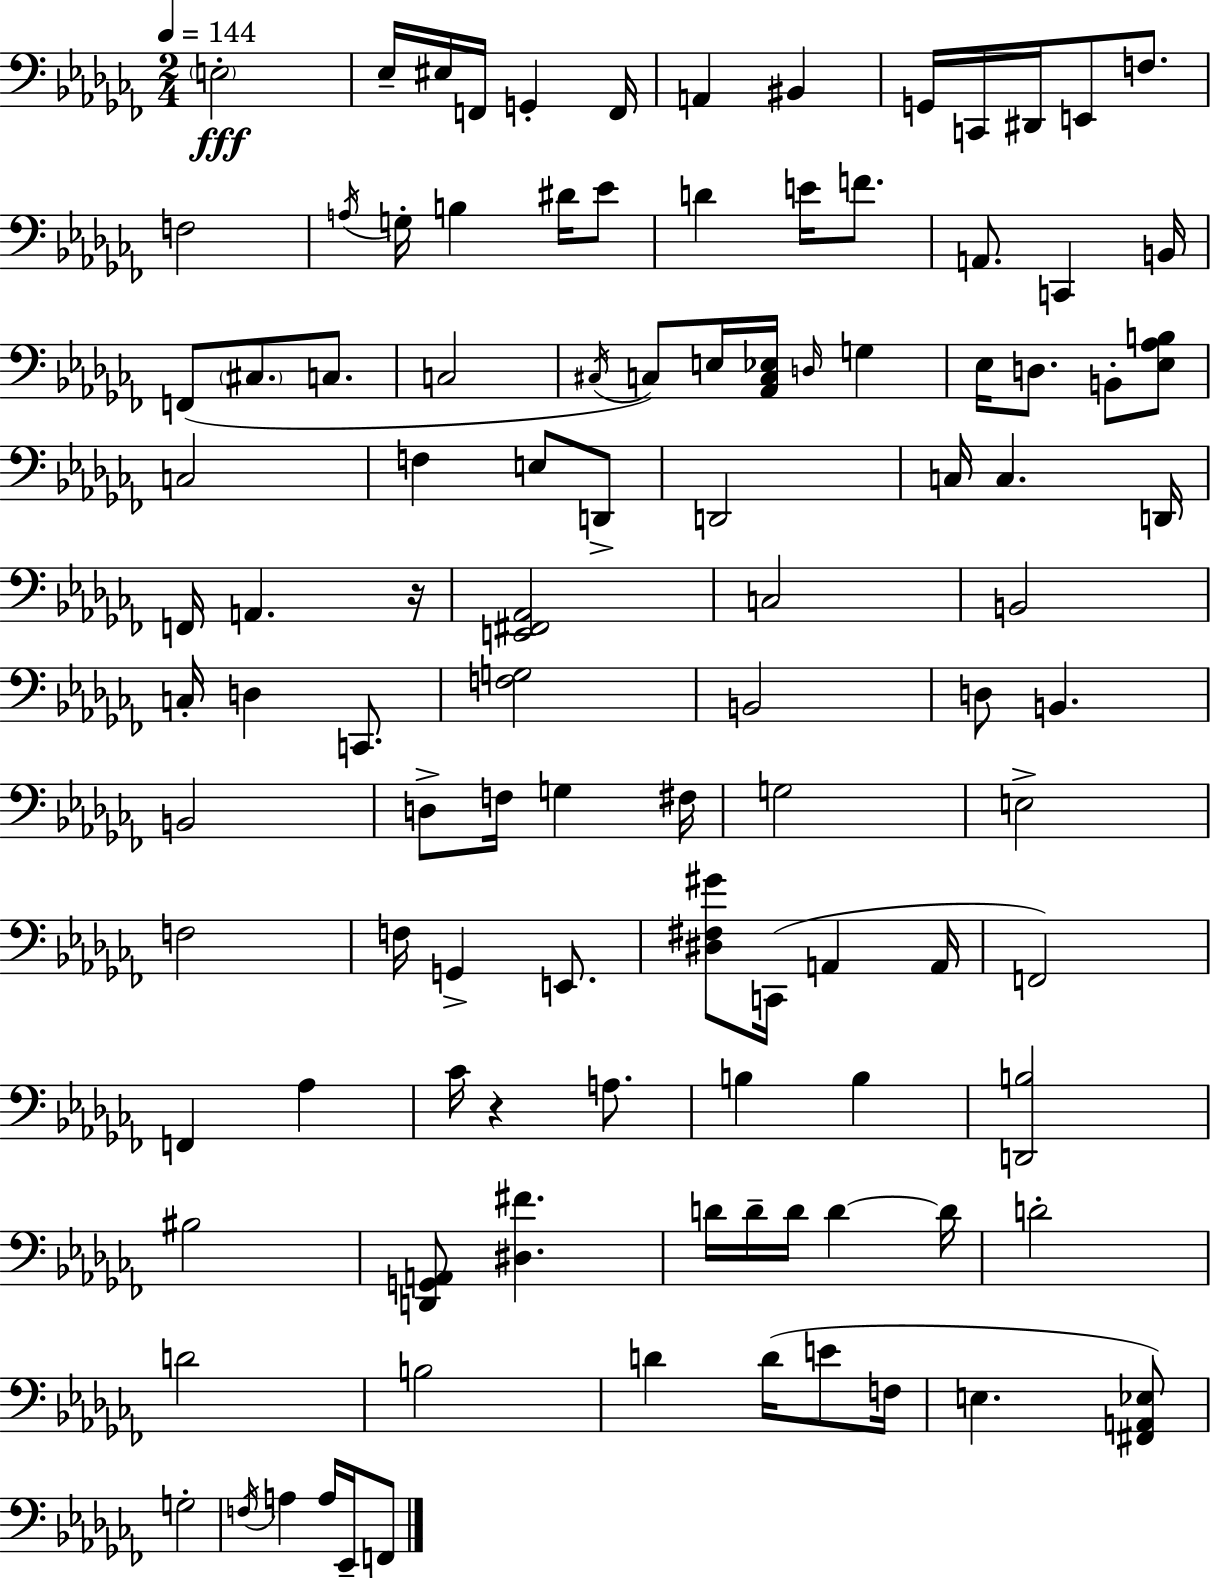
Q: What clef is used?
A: bass